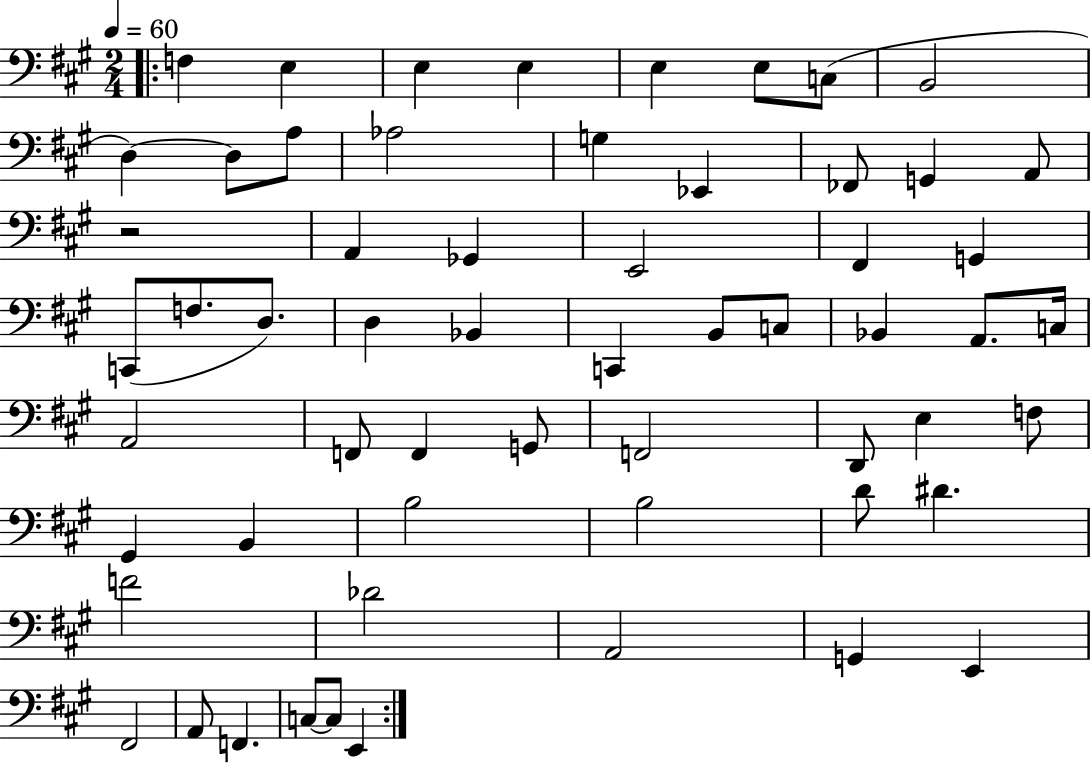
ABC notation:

X:1
T:
M:2/4
L:1/8
Q:1/4=60
K:A clef=bass
|: =F,2 E,2 | E,2 E,2 | E,2 E, (=C, | B,,4 |
D,2-) D, A, | _A,4 | =G,2 _E,,2 | _F,, =G,,2 A,, |
z4 | A,,2 _G,,2 | E,,4 | F,,2 =G,,2 |
(=C,, =F,3/2 D,3/2) | D,2 _B,,2 | =C,,2 B,, =C, | _B,,2 A,,3/2 =C,/2 |
A,,4 | =F,, =F,,2 =G,, | =F,,4 | D,, E,2 =F, |
G,,2 B,,2 | B,4 | B,4 | D ^D3 |
=F4 | _D4 | A,,4 | =G,,2 E,,2 |
F,,4 | A,, =F,,3 | =C,- =C, E,,2 :|